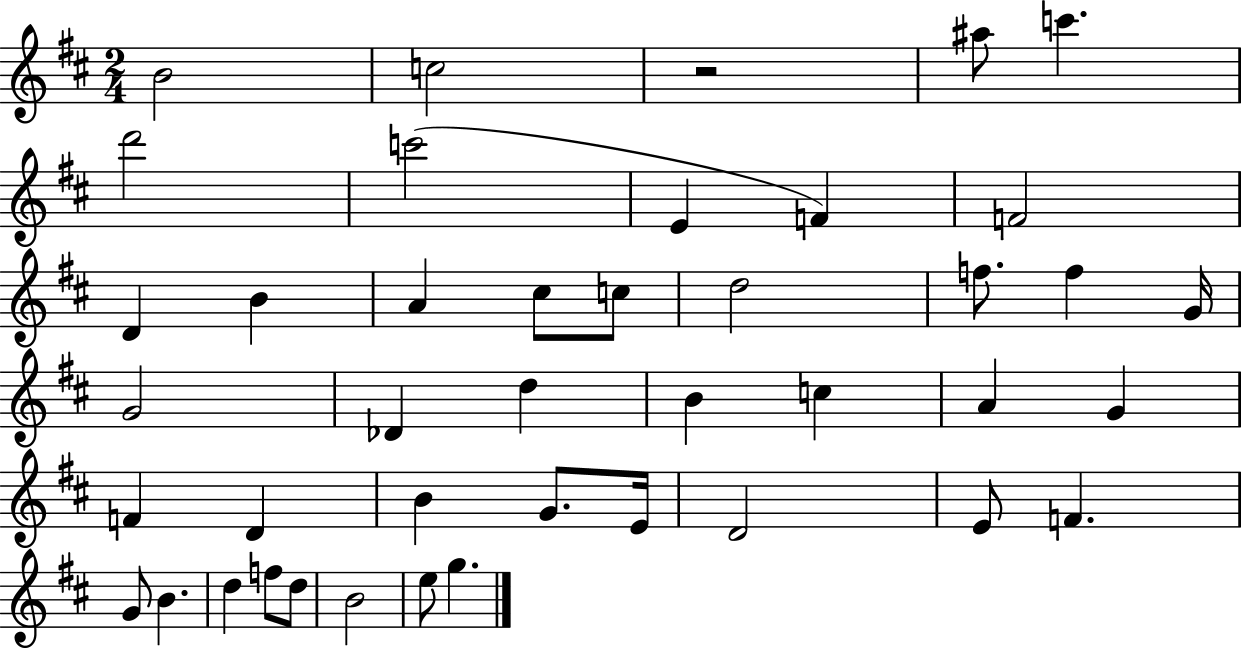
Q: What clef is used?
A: treble